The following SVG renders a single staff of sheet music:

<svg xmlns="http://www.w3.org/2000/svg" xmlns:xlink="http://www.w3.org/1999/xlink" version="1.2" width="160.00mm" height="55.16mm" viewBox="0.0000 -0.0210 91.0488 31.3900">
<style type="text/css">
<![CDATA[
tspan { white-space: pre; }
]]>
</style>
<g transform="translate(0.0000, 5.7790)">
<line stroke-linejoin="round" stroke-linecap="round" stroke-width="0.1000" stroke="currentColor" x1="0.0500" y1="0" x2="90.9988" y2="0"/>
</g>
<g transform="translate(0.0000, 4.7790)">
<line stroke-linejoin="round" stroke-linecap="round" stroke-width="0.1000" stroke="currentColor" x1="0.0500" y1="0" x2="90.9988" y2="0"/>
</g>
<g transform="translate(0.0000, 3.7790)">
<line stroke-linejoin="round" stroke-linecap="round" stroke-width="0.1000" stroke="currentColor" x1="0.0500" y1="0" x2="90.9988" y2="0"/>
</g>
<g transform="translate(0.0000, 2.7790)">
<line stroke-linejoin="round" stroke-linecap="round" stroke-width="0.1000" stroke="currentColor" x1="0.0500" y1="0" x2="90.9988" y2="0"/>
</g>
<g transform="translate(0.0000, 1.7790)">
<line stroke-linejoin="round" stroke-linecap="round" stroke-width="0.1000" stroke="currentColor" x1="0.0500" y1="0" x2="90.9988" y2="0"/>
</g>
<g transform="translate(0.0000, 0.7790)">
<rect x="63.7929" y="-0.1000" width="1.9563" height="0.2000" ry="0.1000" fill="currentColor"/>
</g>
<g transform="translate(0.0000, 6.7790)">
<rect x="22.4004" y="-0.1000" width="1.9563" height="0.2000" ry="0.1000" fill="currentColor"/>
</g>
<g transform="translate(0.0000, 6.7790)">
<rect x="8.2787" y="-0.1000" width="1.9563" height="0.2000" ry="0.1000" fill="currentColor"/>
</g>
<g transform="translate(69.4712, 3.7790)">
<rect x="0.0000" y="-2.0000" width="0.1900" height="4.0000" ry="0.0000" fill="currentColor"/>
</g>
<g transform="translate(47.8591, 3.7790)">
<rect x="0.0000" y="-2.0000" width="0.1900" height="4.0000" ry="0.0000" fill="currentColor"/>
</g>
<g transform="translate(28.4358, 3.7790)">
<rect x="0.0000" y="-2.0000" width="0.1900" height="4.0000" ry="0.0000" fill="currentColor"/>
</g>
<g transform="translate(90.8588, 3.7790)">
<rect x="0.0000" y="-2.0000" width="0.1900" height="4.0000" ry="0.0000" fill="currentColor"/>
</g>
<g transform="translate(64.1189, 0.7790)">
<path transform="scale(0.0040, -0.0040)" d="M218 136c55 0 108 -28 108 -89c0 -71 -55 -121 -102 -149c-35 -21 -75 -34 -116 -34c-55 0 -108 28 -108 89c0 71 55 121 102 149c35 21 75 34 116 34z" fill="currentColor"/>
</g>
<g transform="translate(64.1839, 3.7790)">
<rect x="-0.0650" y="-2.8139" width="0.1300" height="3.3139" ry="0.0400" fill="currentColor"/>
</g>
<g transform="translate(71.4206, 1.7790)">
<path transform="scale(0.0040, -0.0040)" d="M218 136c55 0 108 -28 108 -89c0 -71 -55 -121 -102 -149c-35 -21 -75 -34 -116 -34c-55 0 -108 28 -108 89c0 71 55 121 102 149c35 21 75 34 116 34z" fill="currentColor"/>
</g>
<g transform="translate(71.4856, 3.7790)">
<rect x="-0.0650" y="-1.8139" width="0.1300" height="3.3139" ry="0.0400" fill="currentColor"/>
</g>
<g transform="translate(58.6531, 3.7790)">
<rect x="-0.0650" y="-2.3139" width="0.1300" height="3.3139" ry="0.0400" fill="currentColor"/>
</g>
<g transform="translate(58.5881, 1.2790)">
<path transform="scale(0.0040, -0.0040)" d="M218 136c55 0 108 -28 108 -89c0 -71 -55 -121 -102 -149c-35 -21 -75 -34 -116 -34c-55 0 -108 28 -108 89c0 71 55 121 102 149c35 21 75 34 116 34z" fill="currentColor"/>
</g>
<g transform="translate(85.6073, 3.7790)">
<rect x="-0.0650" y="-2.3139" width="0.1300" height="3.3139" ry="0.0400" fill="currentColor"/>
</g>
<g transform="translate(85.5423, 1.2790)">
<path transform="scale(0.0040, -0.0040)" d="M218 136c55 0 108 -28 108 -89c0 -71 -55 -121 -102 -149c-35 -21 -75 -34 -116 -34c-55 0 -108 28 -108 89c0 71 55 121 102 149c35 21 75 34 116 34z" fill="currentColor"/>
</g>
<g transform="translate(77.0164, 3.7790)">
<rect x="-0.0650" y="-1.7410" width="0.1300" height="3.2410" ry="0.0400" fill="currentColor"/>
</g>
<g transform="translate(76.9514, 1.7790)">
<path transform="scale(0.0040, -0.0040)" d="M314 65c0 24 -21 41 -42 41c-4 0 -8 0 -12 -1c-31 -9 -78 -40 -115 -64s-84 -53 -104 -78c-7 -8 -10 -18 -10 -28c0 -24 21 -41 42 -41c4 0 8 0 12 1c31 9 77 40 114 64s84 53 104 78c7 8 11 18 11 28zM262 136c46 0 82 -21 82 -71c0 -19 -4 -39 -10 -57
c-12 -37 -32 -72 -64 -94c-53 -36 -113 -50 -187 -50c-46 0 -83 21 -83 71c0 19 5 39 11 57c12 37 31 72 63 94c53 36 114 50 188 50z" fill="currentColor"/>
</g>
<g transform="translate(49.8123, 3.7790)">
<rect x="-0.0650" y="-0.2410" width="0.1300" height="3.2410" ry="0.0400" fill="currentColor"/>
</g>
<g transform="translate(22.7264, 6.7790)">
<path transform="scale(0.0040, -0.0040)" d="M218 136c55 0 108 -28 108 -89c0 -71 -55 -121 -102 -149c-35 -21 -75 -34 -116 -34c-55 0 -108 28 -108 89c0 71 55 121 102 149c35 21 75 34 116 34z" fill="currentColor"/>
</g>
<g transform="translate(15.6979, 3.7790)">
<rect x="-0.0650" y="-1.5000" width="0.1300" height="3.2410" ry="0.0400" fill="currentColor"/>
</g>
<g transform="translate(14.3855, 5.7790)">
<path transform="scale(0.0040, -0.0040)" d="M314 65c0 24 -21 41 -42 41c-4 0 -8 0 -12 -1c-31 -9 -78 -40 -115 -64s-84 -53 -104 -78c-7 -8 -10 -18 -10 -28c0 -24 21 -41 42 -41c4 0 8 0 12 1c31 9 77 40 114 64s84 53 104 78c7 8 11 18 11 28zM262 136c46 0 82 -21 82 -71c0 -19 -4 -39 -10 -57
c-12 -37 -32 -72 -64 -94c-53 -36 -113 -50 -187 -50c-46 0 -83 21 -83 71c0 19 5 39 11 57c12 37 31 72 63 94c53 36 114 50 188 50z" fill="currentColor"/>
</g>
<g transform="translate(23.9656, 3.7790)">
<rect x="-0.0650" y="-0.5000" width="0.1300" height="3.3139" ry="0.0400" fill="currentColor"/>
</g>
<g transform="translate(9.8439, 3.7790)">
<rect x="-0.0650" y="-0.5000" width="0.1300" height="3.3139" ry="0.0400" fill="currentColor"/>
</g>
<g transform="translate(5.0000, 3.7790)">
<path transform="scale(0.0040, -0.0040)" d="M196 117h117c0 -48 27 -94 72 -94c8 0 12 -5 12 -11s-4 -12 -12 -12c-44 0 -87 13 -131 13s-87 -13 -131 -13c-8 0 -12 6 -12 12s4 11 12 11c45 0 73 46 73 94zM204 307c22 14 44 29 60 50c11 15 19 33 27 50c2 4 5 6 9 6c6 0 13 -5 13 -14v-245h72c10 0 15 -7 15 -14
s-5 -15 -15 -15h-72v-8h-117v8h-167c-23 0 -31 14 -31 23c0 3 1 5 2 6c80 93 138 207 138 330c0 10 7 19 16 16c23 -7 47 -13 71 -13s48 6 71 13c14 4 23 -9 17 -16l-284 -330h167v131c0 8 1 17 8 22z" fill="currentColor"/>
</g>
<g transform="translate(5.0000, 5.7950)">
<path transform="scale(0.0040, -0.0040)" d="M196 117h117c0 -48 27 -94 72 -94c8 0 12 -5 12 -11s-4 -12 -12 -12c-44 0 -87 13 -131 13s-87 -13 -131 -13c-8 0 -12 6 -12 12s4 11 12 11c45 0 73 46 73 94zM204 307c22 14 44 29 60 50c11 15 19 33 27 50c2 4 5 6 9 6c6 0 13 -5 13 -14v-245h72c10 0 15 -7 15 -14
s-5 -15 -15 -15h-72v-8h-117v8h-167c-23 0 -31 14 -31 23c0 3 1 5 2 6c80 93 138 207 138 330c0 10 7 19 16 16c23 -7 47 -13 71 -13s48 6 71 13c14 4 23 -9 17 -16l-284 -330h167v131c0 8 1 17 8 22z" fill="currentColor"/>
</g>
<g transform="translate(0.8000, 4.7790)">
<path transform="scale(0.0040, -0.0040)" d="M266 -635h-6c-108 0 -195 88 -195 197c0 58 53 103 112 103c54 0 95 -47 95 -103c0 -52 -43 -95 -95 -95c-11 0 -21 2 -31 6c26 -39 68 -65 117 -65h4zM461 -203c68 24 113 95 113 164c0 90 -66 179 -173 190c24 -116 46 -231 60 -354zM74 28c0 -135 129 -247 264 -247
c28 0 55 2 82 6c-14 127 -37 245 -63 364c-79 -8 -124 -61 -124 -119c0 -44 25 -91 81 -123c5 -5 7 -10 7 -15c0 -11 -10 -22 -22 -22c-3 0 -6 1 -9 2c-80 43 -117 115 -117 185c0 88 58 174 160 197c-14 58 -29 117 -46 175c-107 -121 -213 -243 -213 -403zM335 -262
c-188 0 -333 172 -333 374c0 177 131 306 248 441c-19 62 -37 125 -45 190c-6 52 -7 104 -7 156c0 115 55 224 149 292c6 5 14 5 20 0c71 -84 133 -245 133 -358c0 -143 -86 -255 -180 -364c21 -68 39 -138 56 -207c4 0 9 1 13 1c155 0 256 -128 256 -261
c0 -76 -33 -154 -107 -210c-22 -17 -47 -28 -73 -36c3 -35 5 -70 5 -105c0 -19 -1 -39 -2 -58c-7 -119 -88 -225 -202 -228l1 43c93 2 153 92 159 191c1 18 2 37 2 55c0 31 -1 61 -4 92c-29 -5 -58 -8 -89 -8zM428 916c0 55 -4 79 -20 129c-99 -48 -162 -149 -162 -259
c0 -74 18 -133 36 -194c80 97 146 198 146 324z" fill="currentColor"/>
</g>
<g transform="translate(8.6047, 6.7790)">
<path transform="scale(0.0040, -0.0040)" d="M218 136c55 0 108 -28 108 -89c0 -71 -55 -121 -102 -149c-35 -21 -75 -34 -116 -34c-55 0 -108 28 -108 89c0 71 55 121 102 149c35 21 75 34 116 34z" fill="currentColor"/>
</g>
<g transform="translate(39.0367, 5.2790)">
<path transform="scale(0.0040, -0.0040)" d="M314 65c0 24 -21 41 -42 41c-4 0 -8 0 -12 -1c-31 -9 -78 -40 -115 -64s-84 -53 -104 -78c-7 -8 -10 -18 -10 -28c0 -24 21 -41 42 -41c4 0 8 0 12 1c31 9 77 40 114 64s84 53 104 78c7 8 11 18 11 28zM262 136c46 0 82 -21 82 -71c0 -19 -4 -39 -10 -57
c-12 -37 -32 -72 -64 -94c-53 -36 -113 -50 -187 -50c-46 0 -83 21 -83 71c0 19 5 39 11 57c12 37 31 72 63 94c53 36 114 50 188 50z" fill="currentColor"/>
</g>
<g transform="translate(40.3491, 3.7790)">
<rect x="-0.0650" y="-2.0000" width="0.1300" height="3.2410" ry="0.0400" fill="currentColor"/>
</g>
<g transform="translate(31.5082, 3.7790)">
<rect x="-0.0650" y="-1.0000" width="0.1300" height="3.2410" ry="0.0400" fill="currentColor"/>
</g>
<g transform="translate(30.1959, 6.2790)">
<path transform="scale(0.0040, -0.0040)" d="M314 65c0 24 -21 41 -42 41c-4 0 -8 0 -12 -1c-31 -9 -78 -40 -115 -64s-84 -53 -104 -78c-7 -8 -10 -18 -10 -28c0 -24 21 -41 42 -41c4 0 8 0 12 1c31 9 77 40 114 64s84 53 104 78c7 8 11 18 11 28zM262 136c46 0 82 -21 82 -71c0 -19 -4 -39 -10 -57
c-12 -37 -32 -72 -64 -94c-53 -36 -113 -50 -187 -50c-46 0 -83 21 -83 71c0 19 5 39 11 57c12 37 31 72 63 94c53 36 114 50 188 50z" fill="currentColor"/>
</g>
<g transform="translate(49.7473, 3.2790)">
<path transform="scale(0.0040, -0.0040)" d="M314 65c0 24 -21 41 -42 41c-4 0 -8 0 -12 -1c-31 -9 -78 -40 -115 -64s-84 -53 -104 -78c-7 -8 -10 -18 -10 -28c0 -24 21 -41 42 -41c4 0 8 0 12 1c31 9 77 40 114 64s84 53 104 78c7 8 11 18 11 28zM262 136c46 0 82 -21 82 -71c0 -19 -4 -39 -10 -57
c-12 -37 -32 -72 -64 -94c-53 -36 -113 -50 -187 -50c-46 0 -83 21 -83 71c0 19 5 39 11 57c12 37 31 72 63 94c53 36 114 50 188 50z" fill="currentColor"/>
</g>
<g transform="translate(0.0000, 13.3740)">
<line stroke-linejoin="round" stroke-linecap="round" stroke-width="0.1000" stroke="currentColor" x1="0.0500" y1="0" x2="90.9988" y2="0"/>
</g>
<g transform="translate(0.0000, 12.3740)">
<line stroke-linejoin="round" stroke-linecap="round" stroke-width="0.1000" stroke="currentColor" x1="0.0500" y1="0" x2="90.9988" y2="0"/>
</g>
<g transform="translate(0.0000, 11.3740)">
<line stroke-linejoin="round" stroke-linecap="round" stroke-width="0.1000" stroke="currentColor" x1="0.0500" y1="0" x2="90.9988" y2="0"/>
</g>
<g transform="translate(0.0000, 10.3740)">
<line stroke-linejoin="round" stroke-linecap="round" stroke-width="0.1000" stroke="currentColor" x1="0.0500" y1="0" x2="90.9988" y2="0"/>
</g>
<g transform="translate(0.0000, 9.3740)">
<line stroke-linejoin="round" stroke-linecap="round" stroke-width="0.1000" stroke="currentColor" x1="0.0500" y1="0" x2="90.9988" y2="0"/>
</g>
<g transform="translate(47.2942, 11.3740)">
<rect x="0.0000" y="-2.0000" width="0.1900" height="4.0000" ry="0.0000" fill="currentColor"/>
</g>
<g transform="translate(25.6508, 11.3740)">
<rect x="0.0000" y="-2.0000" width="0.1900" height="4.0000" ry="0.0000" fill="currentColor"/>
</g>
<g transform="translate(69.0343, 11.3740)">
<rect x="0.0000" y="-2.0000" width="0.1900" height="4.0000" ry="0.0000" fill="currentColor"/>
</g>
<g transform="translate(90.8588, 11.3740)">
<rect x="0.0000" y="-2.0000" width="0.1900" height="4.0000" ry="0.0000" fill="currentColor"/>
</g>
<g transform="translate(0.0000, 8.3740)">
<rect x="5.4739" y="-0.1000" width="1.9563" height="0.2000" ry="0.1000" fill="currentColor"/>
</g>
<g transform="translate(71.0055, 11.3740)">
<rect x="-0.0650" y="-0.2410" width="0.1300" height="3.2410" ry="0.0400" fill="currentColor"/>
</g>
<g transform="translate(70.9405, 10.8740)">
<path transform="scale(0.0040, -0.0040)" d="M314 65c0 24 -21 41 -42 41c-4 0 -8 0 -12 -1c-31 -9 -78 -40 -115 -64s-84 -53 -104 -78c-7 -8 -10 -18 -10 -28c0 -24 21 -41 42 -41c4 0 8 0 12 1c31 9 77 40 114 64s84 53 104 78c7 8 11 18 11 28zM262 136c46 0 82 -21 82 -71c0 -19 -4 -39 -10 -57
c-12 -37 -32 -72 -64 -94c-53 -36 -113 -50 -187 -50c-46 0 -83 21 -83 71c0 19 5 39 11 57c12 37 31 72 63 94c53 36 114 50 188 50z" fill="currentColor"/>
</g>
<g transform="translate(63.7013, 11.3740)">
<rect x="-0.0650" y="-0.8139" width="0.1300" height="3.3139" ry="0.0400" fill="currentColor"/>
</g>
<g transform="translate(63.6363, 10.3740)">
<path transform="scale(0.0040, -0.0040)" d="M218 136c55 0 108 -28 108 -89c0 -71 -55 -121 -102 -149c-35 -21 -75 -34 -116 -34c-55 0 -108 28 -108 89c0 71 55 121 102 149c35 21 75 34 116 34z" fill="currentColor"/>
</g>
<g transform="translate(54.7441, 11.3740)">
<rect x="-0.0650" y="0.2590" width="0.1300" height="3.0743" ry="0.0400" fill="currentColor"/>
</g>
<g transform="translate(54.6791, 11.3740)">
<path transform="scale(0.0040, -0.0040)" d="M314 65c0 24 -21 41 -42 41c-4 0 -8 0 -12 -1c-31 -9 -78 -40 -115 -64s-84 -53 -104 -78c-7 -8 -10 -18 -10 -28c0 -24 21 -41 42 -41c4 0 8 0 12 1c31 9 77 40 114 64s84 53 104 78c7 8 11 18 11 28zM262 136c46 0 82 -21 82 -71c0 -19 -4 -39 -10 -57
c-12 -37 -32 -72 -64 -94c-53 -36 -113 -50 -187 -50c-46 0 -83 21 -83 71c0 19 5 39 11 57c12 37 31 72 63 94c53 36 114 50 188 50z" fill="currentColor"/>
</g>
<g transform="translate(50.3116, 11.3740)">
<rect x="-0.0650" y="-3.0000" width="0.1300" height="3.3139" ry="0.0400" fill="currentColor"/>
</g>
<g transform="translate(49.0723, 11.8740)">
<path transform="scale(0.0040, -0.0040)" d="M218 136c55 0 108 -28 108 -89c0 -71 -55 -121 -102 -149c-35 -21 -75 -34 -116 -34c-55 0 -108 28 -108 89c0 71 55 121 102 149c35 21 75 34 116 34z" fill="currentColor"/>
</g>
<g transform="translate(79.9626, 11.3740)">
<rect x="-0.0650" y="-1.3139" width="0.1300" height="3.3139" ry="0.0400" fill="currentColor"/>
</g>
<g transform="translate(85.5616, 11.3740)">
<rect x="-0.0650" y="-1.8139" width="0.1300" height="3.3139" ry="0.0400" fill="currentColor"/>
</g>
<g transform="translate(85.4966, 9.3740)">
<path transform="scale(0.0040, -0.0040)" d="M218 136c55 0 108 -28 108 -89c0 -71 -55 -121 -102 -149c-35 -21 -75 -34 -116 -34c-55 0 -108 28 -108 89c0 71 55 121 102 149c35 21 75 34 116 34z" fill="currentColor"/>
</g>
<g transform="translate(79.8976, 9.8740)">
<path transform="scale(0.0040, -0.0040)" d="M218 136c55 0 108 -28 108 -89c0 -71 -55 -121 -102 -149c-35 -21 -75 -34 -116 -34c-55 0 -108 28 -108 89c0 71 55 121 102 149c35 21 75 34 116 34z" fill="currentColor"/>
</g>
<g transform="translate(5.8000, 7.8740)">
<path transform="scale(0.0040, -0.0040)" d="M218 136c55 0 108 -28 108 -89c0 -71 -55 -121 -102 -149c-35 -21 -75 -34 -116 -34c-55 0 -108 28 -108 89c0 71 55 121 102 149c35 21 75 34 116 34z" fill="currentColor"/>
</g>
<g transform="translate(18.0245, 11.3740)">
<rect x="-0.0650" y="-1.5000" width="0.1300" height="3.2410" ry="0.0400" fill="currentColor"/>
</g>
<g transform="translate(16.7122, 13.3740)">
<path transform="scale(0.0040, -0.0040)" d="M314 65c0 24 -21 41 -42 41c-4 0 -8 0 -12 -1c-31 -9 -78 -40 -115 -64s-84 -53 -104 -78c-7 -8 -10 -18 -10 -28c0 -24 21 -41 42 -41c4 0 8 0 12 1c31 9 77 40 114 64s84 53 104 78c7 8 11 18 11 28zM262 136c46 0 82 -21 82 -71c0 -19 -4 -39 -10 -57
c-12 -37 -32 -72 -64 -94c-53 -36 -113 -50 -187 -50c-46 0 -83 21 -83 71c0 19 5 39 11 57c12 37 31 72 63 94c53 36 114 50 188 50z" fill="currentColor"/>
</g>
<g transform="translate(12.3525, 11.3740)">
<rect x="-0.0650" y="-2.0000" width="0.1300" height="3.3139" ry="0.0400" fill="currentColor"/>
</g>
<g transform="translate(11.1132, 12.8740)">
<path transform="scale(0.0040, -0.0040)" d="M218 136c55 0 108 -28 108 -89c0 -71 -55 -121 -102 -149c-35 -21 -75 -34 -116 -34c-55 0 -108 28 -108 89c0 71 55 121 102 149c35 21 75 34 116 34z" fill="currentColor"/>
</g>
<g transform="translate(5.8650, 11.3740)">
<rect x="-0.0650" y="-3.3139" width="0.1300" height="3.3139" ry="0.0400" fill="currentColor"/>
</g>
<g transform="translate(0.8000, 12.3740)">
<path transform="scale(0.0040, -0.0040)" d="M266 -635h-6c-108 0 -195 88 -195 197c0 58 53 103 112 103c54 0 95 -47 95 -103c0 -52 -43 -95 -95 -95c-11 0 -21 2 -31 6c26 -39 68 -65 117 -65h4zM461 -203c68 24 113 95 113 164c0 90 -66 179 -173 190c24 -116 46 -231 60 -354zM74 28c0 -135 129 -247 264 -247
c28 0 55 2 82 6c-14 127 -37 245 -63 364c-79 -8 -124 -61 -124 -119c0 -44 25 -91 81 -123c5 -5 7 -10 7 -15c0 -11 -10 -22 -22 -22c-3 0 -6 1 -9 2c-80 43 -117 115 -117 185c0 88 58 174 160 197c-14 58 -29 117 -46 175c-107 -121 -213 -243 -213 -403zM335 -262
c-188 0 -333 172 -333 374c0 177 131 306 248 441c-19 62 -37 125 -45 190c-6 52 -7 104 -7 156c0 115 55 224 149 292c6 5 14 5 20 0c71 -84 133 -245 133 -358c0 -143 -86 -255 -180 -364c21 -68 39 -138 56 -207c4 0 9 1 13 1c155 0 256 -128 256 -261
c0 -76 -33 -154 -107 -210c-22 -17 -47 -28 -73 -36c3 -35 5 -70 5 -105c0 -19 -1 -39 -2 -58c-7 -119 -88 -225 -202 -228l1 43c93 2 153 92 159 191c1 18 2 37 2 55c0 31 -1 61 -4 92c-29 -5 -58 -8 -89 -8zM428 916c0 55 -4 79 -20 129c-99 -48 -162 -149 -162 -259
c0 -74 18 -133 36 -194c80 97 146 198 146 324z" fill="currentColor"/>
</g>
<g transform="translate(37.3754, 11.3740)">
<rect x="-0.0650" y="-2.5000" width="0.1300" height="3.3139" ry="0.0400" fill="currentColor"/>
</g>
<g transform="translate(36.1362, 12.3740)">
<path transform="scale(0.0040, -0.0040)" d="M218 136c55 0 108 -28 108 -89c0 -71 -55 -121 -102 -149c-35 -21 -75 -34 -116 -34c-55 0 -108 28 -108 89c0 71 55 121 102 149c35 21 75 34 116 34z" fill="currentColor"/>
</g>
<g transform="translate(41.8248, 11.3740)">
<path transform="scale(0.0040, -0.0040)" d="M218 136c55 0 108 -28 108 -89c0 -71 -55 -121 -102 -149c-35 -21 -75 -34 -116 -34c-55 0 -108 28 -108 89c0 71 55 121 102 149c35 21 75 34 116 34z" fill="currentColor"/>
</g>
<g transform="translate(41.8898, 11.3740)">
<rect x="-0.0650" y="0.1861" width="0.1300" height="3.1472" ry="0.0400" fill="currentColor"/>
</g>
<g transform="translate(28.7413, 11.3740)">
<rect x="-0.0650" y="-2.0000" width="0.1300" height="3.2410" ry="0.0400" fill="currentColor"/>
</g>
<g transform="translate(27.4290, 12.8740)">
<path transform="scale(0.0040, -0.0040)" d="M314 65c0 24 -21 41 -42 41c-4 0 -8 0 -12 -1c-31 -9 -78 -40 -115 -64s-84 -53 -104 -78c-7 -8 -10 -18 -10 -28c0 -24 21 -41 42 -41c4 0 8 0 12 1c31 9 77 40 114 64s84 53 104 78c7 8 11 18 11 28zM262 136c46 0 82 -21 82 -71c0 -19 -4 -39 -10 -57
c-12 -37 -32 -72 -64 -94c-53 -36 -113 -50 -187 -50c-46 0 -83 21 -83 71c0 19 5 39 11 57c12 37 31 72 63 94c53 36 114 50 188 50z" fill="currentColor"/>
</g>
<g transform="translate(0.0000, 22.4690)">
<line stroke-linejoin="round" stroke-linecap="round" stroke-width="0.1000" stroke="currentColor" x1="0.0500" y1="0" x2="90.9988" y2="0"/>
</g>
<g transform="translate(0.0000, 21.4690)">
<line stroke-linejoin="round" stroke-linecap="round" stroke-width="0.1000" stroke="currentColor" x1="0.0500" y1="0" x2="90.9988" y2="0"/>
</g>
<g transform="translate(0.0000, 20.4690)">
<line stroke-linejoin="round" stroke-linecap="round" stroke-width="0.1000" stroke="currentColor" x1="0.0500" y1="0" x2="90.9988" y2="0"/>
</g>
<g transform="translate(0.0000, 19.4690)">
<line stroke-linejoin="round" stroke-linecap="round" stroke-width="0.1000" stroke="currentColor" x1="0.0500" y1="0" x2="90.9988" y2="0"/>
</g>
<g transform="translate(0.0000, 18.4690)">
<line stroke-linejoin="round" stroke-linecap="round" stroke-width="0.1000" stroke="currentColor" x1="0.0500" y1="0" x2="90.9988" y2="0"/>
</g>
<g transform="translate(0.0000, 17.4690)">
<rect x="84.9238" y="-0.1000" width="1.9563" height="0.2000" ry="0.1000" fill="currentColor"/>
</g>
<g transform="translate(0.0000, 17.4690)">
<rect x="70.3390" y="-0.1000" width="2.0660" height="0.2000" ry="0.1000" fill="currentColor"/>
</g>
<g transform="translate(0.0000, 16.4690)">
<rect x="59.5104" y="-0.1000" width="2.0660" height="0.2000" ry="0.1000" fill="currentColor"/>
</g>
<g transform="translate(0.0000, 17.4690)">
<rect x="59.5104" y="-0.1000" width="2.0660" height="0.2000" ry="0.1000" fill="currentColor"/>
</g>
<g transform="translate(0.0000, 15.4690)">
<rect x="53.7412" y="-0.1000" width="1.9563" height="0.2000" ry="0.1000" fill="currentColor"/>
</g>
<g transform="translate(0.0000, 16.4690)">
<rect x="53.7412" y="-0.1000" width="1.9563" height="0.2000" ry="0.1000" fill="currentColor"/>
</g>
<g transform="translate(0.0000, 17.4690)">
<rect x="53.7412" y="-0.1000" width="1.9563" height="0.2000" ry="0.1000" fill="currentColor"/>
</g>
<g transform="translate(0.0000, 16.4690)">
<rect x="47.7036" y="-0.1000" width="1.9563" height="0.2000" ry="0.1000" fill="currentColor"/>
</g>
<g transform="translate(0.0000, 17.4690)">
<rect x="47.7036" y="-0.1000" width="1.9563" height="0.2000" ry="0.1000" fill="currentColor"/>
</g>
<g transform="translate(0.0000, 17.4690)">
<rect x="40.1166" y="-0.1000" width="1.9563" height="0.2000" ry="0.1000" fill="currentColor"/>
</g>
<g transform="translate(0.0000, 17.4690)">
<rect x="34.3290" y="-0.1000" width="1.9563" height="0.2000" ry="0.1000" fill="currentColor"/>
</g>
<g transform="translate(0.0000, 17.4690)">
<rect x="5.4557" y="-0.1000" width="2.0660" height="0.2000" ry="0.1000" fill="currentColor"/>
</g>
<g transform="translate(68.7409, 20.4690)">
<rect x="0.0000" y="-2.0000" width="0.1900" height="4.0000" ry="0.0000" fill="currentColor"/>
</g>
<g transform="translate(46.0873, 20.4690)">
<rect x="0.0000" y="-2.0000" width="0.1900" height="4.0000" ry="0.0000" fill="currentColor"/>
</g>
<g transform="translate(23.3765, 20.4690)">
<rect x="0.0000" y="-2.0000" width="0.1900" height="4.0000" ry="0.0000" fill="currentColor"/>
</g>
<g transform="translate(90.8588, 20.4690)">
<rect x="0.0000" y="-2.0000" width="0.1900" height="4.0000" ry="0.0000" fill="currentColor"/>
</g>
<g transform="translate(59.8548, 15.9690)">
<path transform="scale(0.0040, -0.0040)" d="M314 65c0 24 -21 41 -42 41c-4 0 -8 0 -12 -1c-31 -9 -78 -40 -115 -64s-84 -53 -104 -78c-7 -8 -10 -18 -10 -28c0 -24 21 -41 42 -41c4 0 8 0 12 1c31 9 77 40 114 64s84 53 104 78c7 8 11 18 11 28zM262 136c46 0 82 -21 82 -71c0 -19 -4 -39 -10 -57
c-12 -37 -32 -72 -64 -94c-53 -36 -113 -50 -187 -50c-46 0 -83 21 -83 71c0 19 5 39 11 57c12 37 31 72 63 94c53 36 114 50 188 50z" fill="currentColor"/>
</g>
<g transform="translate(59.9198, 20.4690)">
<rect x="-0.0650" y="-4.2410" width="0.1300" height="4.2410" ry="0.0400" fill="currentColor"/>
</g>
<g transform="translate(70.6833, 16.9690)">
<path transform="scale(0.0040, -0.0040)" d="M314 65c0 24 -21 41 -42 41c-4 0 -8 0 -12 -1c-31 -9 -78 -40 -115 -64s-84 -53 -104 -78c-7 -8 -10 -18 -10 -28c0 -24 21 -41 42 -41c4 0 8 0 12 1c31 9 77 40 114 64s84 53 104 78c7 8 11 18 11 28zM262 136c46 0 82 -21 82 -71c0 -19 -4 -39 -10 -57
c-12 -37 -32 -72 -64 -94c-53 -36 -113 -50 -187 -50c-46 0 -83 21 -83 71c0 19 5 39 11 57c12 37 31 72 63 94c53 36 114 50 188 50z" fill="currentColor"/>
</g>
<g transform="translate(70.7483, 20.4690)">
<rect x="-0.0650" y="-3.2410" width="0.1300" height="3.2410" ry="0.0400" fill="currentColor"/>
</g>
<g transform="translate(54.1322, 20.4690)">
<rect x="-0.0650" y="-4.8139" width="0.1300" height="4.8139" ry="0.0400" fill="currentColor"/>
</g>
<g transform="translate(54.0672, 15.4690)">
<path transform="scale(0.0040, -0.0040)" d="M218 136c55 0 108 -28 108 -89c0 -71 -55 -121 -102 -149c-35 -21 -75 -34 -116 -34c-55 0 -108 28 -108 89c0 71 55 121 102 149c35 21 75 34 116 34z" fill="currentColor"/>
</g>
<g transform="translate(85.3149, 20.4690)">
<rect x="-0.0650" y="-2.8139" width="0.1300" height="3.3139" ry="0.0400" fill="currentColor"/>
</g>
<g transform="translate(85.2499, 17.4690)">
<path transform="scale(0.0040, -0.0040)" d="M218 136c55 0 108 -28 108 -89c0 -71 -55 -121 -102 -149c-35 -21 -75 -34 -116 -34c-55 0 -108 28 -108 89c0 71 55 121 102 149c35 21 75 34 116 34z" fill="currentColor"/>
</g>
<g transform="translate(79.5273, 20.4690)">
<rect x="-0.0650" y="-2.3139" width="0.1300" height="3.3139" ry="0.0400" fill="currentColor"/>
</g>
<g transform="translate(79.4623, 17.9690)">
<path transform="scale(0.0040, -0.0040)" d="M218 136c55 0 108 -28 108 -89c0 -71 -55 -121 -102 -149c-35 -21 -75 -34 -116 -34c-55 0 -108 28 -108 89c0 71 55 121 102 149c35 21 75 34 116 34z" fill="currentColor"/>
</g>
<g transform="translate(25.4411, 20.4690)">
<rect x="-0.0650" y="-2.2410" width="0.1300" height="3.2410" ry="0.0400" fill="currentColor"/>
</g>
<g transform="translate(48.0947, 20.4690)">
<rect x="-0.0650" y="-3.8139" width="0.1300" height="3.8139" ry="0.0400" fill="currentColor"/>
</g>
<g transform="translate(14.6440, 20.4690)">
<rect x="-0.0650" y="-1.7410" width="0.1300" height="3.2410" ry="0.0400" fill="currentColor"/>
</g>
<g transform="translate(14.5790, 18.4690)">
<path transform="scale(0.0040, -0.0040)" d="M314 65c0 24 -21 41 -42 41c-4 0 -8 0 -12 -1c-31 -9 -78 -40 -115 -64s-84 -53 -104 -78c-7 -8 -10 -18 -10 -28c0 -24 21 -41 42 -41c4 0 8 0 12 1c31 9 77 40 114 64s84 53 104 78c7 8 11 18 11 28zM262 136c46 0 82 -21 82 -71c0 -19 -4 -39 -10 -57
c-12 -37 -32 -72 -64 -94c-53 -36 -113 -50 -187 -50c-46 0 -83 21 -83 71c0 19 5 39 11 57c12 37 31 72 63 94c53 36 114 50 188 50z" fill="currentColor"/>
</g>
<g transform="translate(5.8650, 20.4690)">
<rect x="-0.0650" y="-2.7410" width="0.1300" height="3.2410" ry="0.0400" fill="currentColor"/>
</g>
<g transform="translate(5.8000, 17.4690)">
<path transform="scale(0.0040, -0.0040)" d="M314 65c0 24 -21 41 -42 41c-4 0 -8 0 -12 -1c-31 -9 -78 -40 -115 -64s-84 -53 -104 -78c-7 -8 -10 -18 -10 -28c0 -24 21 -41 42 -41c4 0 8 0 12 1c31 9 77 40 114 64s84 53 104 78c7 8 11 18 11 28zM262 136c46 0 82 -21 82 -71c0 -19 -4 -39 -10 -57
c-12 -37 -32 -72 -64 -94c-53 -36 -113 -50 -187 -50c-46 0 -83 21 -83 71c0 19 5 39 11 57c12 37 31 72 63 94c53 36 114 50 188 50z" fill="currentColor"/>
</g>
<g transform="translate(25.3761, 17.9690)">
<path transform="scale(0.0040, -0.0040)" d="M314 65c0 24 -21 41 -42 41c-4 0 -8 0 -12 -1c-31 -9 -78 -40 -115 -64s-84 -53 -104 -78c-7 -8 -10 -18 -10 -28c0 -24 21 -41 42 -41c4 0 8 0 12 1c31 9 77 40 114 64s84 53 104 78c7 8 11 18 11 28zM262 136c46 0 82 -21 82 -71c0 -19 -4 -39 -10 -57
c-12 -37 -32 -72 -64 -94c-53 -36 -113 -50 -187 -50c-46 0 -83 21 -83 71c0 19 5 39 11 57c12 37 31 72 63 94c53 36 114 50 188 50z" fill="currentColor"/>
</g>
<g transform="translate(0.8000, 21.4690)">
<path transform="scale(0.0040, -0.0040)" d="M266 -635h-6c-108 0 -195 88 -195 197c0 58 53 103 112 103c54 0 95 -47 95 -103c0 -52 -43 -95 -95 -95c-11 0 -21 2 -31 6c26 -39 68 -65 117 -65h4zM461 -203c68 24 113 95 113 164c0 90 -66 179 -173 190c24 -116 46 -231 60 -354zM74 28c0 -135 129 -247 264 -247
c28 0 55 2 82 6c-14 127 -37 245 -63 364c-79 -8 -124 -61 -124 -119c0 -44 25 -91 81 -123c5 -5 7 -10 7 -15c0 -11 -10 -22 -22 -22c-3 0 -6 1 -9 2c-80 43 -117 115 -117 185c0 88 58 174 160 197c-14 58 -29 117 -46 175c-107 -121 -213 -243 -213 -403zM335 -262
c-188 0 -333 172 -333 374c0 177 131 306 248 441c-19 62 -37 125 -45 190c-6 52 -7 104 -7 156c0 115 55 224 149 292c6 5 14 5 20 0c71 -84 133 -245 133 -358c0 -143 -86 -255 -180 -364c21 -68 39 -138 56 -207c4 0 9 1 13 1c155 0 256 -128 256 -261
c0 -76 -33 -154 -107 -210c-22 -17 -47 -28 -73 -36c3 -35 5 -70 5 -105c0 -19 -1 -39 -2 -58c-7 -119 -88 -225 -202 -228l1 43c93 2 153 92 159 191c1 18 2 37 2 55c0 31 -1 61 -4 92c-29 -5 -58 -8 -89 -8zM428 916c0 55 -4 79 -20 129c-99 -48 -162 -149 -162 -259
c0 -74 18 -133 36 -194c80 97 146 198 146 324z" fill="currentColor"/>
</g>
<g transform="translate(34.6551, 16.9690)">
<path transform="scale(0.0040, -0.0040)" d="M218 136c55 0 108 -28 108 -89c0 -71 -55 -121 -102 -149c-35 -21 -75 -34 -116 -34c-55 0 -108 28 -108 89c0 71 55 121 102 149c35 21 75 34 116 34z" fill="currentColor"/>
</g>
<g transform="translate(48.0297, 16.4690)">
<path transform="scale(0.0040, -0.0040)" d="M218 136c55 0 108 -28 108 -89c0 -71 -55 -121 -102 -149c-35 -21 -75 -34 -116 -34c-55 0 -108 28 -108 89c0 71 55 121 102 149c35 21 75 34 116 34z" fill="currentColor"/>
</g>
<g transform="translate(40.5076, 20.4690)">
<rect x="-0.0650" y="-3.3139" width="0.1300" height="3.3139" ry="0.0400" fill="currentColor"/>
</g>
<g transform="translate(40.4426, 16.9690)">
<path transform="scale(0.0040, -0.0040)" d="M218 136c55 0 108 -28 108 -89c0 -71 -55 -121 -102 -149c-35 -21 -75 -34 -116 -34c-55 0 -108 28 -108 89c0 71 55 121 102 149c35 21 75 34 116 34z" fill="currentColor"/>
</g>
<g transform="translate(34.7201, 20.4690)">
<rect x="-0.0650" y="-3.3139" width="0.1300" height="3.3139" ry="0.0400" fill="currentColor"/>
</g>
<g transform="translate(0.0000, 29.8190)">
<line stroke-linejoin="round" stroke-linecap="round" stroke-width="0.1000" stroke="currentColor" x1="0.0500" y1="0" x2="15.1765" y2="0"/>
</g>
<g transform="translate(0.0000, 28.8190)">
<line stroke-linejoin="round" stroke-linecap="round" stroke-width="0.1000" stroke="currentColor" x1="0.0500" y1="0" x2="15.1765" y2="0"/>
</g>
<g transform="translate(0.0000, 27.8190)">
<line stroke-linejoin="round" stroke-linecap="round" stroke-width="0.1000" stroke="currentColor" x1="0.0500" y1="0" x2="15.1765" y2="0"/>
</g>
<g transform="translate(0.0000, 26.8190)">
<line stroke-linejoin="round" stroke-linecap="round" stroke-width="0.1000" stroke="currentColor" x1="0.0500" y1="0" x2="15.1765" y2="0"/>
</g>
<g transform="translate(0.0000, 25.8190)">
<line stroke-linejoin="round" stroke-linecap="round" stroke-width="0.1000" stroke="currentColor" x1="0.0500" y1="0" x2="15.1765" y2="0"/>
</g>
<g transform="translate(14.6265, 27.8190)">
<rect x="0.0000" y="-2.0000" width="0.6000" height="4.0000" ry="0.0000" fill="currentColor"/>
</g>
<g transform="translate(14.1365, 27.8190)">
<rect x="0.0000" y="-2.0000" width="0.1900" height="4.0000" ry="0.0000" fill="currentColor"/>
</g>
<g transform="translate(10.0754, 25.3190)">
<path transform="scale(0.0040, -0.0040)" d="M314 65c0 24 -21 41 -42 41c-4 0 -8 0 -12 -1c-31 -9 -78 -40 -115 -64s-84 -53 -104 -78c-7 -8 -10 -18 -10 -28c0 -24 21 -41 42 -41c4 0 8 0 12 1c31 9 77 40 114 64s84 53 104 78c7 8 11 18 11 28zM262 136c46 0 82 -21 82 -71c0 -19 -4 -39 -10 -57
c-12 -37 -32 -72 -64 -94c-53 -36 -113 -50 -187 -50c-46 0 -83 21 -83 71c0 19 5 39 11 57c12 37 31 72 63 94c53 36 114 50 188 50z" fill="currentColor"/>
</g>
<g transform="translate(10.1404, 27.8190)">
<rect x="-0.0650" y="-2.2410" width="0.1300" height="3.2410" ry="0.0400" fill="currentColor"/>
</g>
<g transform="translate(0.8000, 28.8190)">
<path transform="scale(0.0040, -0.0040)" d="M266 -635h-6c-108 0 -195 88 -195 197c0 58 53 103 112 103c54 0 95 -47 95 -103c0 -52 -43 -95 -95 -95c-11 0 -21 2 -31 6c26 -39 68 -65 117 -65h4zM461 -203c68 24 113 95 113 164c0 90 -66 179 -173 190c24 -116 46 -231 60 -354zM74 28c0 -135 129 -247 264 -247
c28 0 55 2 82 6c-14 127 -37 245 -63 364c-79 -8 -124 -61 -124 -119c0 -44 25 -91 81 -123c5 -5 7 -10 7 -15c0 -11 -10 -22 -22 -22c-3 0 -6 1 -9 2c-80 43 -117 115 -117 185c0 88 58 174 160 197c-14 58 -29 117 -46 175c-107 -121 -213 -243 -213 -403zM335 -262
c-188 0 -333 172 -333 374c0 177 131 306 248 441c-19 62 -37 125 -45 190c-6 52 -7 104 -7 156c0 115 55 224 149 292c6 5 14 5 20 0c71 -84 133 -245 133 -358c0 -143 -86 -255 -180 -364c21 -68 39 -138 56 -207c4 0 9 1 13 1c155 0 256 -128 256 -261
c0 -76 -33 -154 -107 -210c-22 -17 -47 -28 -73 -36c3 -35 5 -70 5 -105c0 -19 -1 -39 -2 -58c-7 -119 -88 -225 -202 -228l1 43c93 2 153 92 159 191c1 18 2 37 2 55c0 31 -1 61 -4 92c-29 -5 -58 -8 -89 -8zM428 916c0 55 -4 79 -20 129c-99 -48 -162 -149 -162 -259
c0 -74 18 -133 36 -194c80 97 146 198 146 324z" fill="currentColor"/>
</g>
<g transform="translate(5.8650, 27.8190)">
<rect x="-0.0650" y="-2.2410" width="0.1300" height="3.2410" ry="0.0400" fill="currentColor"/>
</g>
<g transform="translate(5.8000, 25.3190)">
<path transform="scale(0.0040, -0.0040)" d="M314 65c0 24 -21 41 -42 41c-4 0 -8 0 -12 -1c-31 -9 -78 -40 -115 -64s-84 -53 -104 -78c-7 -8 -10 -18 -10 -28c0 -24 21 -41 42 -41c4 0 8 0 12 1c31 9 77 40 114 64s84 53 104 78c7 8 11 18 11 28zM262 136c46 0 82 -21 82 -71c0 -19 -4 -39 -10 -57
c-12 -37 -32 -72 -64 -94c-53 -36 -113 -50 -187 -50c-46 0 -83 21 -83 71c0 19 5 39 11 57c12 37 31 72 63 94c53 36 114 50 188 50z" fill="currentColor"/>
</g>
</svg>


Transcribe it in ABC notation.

X:1
T:
M:4/4
L:1/8
K:C
C2 E4 C2 | D4 F4 | c4 g2 a2 | f2 f4 g2 |
b2 F2 E4 | F4 G2 B2 | A2 B4 d2 | c4 e2 f2 |
a4 f4 | g4 b2 b2 | c'2 e'2 d'4 | b4 g2 a2 |
g4 g4 |]